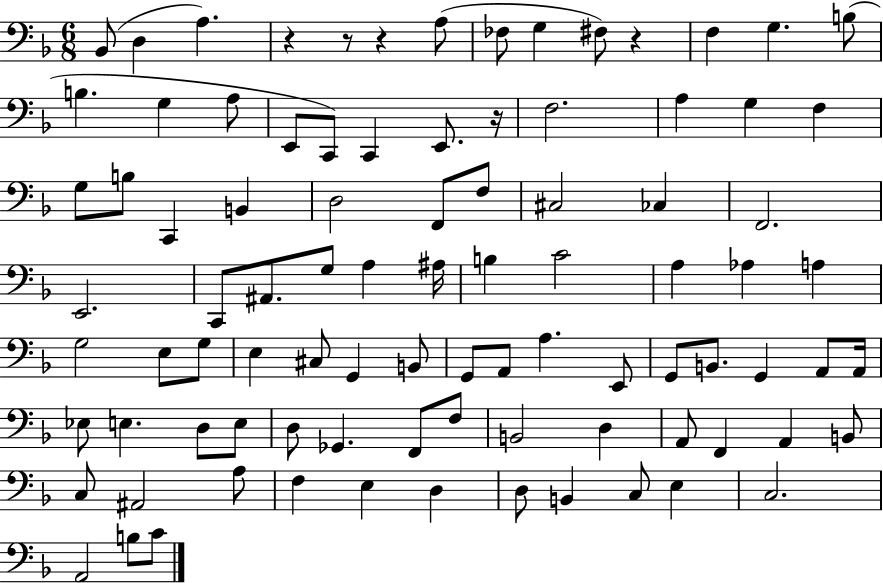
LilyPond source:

{
  \clef bass
  \numericTimeSignature
  \time 6/8
  \key f \major
  bes,8( d4 a4.) | r4 r8 r4 a8( | fes8 g4 fis8) r4 | f4 g4. b8( | \break b4. g4 a8 | e,8 c,8) c,4 e,8. r16 | f2. | a4 g4 f4 | \break g8 b8 c,4 b,4 | d2 f,8 f8 | cis2 ces4 | f,2. | \break e,2. | c,8 ais,8. g8 a4 ais16 | b4 c'2 | a4 aes4 a4 | \break g2 e8 g8 | e4 cis8 g,4 b,8 | g,8 a,8 a4. e,8 | g,8 b,8. g,4 a,8 a,16 | \break ees8 e4. d8 e8 | d8 ges,4. f,8 f8 | b,2 d4 | a,8 f,4 a,4 b,8 | \break c8 ais,2 a8 | f4 e4 d4 | d8 b,4 c8 e4 | c2. | \break a,2 b8 c'8 | \bar "|."
}